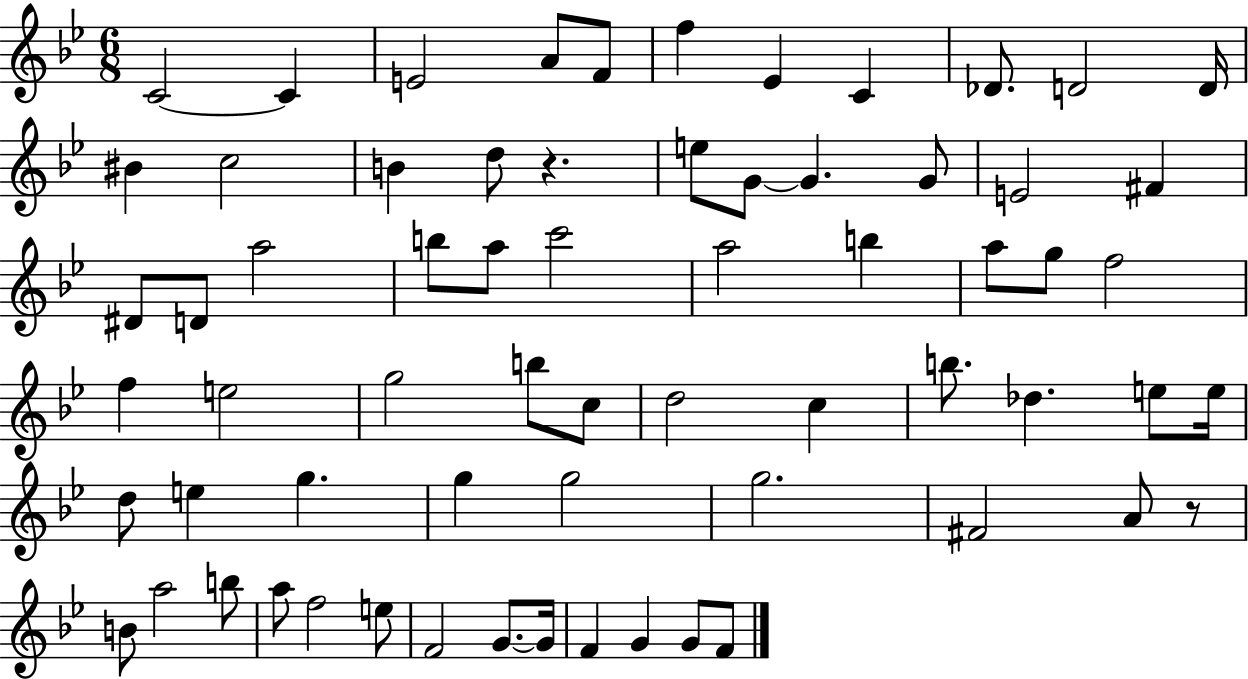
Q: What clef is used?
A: treble